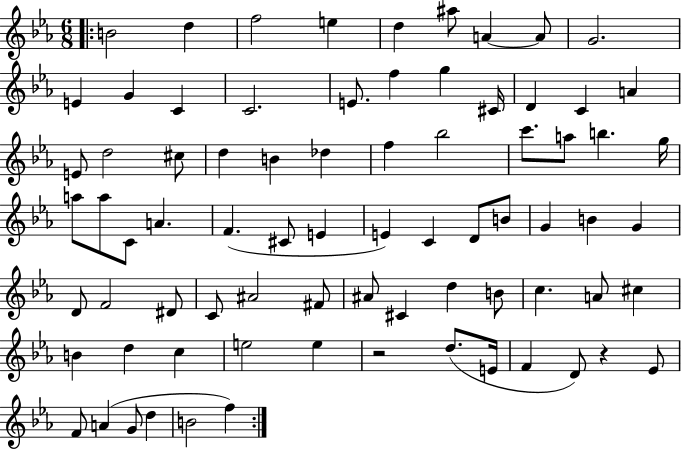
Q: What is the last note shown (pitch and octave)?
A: F5